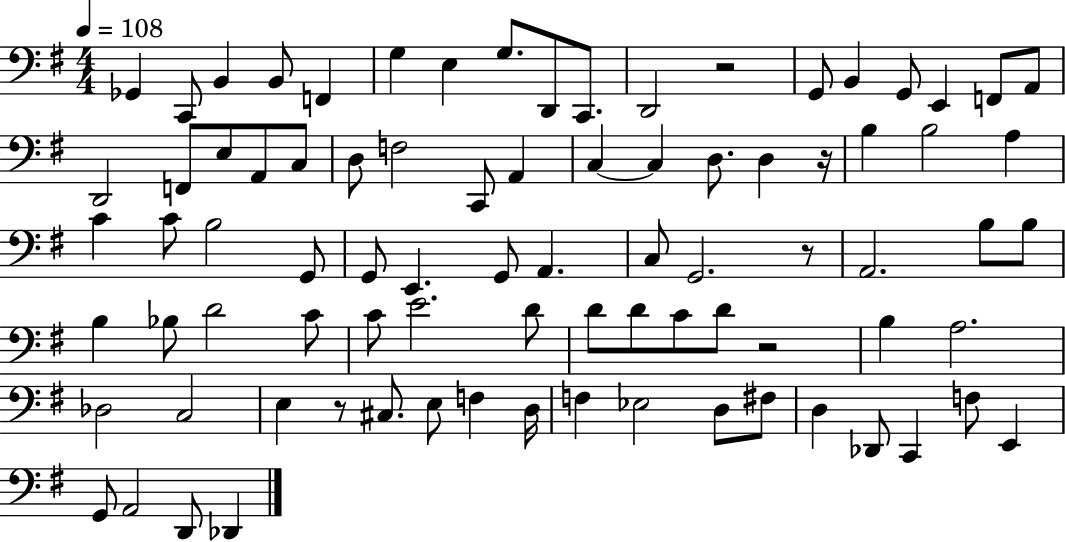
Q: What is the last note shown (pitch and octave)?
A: Db2